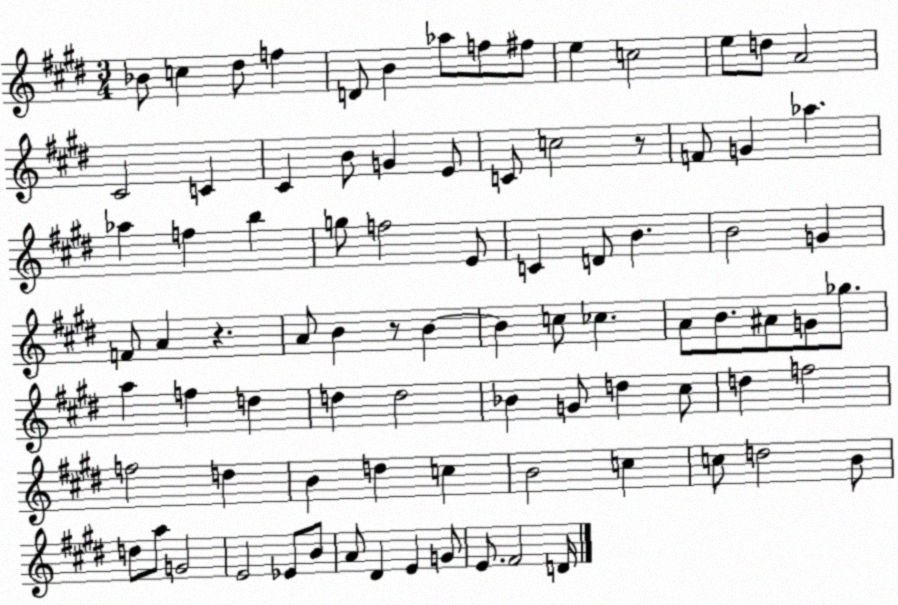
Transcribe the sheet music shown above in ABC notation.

X:1
T:
M:3/4
L:1/8
K:E
_B =c2 d =f2 | =D B2 _a =f ^f | e2 =c4 | e =d A4 |
C4 =C2 | C2 B =G2 E | =C =c4 z | =F =G2 _a3 |
_a2 =f2 b2 | =g =f4 E | =C2 =D B3 | B4 =G2 |
=F A2 z3 | A B2 z B2- | B2 =c _c3 | A B3/2 ^A =G _g3/2 |
a2 =f2 =d2 | =d2 =d4 | _B2 =G =d2 c | =d2 =f4 |
=f4 =d2 | B2 =d2 =c2 | B4 =c2 | =c =d4 B |
=d a =G4 | E4 _E B | A D2 E2 =G | E3/2 F4 =D/2 |]